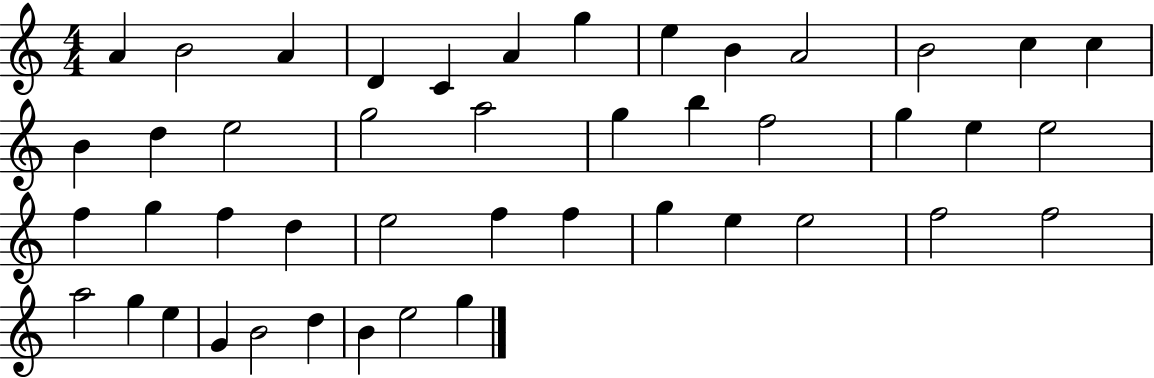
X:1
T:
M:4/4
L:1/8
K:C
A2 B4 A2 | D2 C2 A2 g2 | e2 B2 A4 | B4 c2 c2 |
B2 d2 e4 | g4 a4 | g2 b2 f4 | g2 e2 e4 |
f2 g2 f2 d2 | e4 f2 f2 | g2 e2 e4 | f4 f4 |
a4 g2 e2 | G2 B4 d2 | B2 e4 g2 |]